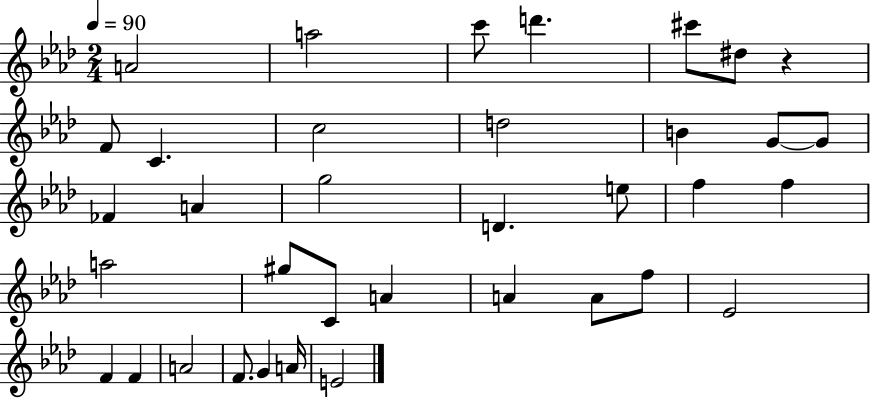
{
  \clef treble
  \numericTimeSignature
  \time 2/4
  \key aes \major
  \tempo 4 = 90
  a'2 | a''2 | c'''8 d'''4. | cis'''8 dis''8 r4 | \break f'8 c'4. | c''2 | d''2 | b'4 g'8~ g'8 | \break fes'4 a'4 | g''2 | d'4. e''8 | f''4 f''4 | \break a''2 | gis''8 c'8 a'4 | a'4 a'8 f''8 | ees'2 | \break f'4 f'4 | a'2 | f'8. g'4 a'16 | e'2 | \break \bar "|."
}